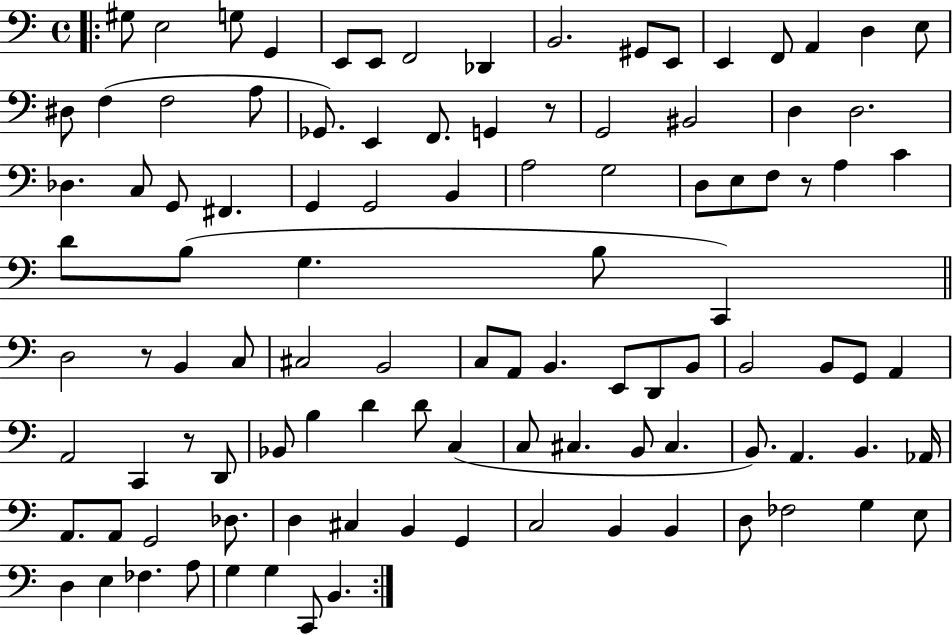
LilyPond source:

{
  \clef bass
  \time 4/4
  \defaultTimeSignature
  \key c \major
  \repeat volta 2 { \bar ".|:" gis8 e2 g8 g,4 | e,8 e,8 f,2 des,4 | b,2. gis,8 e,8 | e,4 f,8 a,4 d4 e8 | \break dis8 f4( f2 a8 | ges,8.) e,4 f,8. g,4 r8 | g,2 bis,2 | d4 d2. | \break des4. c8 g,8 fis,4. | g,4 g,2 b,4 | a2 g2 | d8 e8 f8 r8 a4 c'4 | \break d'8 b8( g4. b8 c,4) | \bar "||" \break \key a \minor d2 r8 b,4 c8 | cis2 b,2 | c8 a,8 b,4. e,8 d,8 b,8 | b,2 b,8 g,8 a,4 | \break a,2 c,4 r8 d,8 | bes,8 b4 d'4 d'8 c4( | c8 cis4. b,8 cis4. | b,8.) a,4. b,4. aes,16 | \break a,8. a,8 g,2 des8. | d4 cis4 b,4 g,4 | c2 b,4 b,4 | d8 fes2 g4 e8 | \break d4 e4 fes4. a8 | g4 g4 c,8 b,4. | }
}